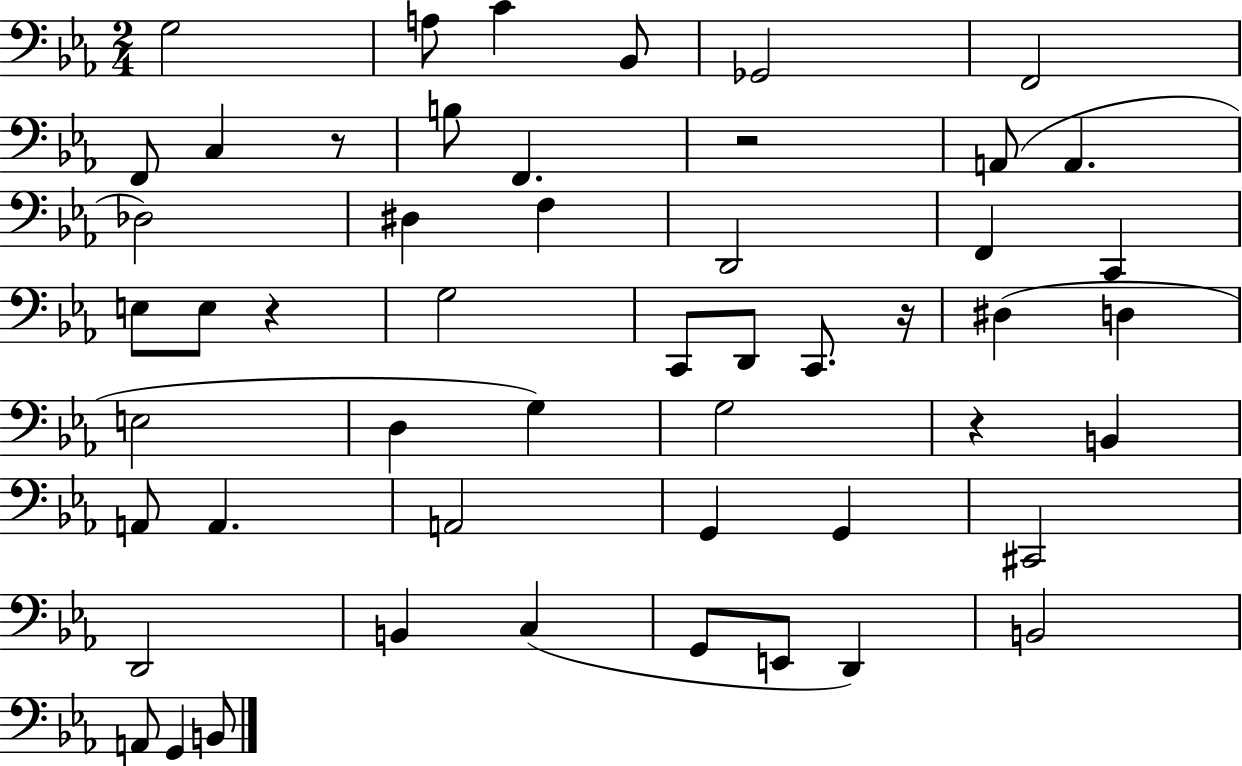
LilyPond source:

{
  \clef bass
  \numericTimeSignature
  \time 2/4
  \key ees \major
  g2 | a8 c'4 bes,8 | ges,2 | f,2 | \break f,8 c4 r8 | b8 f,4. | r2 | a,8( a,4. | \break des2) | dis4 f4 | d,2 | f,4 c,4 | \break e8 e8 r4 | g2 | c,8 d,8 c,8. r16 | dis4( d4 | \break e2 | d4 g4) | g2 | r4 b,4 | \break a,8 a,4. | a,2 | g,4 g,4 | cis,2 | \break d,2 | b,4 c4( | g,8 e,8 d,4) | b,2 | \break a,8 g,4 b,8 | \bar "|."
}